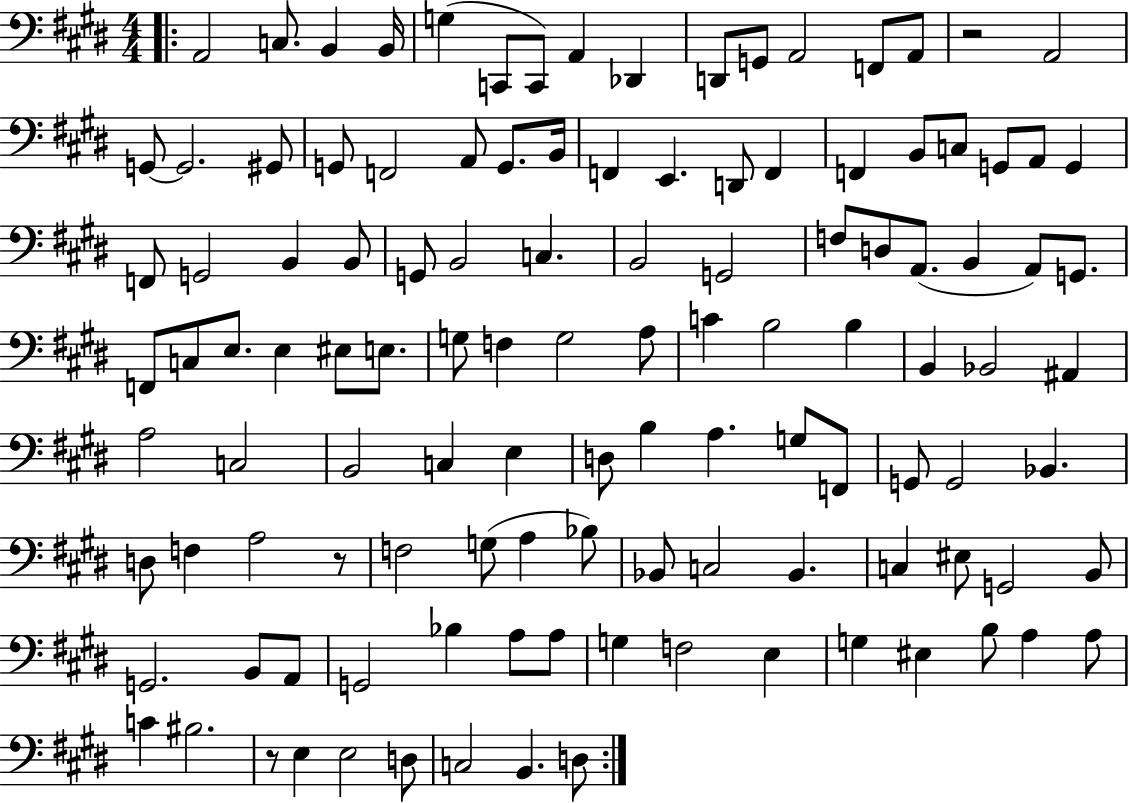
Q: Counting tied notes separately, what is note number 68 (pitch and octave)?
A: C3